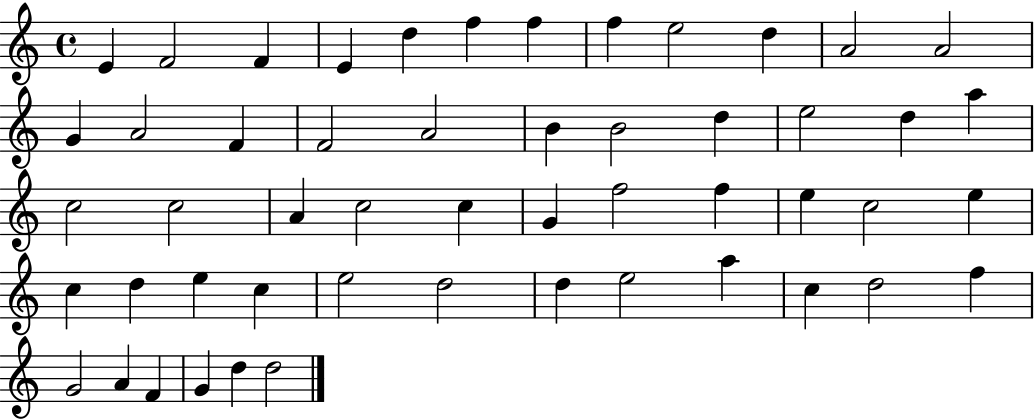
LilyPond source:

{
  \clef treble
  \time 4/4
  \defaultTimeSignature
  \key c \major
  e'4 f'2 f'4 | e'4 d''4 f''4 f''4 | f''4 e''2 d''4 | a'2 a'2 | \break g'4 a'2 f'4 | f'2 a'2 | b'4 b'2 d''4 | e''2 d''4 a''4 | \break c''2 c''2 | a'4 c''2 c''4 | g'4 f''2 f''4 | e''4 c''2 e''4 | \break c''4 d''4 e''4 c''4 | e''2 d''2 | d''4 e''2 a''4 | c''4 d''2 f''4 | \break g'2 a'4 f'4 | g'4 d''4 d''2 | \bar "|."
}